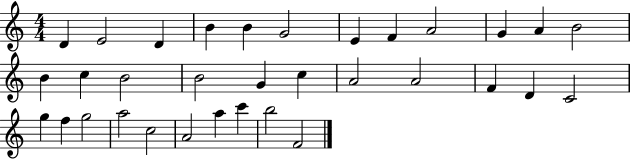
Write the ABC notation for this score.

X:1
T:
M:4/4
L:1/8
K:C
D2 E4 D2 | B2 B2 G4 | E2 F2 A4 | G2 A2 B4 |
B2 c2 B4 | B4 G2 c2 | A4 A4 | F2 D2 C4 |
g2 f2 g4 | a4 c4 | A4 a2 c'2 | b4 F4 |]